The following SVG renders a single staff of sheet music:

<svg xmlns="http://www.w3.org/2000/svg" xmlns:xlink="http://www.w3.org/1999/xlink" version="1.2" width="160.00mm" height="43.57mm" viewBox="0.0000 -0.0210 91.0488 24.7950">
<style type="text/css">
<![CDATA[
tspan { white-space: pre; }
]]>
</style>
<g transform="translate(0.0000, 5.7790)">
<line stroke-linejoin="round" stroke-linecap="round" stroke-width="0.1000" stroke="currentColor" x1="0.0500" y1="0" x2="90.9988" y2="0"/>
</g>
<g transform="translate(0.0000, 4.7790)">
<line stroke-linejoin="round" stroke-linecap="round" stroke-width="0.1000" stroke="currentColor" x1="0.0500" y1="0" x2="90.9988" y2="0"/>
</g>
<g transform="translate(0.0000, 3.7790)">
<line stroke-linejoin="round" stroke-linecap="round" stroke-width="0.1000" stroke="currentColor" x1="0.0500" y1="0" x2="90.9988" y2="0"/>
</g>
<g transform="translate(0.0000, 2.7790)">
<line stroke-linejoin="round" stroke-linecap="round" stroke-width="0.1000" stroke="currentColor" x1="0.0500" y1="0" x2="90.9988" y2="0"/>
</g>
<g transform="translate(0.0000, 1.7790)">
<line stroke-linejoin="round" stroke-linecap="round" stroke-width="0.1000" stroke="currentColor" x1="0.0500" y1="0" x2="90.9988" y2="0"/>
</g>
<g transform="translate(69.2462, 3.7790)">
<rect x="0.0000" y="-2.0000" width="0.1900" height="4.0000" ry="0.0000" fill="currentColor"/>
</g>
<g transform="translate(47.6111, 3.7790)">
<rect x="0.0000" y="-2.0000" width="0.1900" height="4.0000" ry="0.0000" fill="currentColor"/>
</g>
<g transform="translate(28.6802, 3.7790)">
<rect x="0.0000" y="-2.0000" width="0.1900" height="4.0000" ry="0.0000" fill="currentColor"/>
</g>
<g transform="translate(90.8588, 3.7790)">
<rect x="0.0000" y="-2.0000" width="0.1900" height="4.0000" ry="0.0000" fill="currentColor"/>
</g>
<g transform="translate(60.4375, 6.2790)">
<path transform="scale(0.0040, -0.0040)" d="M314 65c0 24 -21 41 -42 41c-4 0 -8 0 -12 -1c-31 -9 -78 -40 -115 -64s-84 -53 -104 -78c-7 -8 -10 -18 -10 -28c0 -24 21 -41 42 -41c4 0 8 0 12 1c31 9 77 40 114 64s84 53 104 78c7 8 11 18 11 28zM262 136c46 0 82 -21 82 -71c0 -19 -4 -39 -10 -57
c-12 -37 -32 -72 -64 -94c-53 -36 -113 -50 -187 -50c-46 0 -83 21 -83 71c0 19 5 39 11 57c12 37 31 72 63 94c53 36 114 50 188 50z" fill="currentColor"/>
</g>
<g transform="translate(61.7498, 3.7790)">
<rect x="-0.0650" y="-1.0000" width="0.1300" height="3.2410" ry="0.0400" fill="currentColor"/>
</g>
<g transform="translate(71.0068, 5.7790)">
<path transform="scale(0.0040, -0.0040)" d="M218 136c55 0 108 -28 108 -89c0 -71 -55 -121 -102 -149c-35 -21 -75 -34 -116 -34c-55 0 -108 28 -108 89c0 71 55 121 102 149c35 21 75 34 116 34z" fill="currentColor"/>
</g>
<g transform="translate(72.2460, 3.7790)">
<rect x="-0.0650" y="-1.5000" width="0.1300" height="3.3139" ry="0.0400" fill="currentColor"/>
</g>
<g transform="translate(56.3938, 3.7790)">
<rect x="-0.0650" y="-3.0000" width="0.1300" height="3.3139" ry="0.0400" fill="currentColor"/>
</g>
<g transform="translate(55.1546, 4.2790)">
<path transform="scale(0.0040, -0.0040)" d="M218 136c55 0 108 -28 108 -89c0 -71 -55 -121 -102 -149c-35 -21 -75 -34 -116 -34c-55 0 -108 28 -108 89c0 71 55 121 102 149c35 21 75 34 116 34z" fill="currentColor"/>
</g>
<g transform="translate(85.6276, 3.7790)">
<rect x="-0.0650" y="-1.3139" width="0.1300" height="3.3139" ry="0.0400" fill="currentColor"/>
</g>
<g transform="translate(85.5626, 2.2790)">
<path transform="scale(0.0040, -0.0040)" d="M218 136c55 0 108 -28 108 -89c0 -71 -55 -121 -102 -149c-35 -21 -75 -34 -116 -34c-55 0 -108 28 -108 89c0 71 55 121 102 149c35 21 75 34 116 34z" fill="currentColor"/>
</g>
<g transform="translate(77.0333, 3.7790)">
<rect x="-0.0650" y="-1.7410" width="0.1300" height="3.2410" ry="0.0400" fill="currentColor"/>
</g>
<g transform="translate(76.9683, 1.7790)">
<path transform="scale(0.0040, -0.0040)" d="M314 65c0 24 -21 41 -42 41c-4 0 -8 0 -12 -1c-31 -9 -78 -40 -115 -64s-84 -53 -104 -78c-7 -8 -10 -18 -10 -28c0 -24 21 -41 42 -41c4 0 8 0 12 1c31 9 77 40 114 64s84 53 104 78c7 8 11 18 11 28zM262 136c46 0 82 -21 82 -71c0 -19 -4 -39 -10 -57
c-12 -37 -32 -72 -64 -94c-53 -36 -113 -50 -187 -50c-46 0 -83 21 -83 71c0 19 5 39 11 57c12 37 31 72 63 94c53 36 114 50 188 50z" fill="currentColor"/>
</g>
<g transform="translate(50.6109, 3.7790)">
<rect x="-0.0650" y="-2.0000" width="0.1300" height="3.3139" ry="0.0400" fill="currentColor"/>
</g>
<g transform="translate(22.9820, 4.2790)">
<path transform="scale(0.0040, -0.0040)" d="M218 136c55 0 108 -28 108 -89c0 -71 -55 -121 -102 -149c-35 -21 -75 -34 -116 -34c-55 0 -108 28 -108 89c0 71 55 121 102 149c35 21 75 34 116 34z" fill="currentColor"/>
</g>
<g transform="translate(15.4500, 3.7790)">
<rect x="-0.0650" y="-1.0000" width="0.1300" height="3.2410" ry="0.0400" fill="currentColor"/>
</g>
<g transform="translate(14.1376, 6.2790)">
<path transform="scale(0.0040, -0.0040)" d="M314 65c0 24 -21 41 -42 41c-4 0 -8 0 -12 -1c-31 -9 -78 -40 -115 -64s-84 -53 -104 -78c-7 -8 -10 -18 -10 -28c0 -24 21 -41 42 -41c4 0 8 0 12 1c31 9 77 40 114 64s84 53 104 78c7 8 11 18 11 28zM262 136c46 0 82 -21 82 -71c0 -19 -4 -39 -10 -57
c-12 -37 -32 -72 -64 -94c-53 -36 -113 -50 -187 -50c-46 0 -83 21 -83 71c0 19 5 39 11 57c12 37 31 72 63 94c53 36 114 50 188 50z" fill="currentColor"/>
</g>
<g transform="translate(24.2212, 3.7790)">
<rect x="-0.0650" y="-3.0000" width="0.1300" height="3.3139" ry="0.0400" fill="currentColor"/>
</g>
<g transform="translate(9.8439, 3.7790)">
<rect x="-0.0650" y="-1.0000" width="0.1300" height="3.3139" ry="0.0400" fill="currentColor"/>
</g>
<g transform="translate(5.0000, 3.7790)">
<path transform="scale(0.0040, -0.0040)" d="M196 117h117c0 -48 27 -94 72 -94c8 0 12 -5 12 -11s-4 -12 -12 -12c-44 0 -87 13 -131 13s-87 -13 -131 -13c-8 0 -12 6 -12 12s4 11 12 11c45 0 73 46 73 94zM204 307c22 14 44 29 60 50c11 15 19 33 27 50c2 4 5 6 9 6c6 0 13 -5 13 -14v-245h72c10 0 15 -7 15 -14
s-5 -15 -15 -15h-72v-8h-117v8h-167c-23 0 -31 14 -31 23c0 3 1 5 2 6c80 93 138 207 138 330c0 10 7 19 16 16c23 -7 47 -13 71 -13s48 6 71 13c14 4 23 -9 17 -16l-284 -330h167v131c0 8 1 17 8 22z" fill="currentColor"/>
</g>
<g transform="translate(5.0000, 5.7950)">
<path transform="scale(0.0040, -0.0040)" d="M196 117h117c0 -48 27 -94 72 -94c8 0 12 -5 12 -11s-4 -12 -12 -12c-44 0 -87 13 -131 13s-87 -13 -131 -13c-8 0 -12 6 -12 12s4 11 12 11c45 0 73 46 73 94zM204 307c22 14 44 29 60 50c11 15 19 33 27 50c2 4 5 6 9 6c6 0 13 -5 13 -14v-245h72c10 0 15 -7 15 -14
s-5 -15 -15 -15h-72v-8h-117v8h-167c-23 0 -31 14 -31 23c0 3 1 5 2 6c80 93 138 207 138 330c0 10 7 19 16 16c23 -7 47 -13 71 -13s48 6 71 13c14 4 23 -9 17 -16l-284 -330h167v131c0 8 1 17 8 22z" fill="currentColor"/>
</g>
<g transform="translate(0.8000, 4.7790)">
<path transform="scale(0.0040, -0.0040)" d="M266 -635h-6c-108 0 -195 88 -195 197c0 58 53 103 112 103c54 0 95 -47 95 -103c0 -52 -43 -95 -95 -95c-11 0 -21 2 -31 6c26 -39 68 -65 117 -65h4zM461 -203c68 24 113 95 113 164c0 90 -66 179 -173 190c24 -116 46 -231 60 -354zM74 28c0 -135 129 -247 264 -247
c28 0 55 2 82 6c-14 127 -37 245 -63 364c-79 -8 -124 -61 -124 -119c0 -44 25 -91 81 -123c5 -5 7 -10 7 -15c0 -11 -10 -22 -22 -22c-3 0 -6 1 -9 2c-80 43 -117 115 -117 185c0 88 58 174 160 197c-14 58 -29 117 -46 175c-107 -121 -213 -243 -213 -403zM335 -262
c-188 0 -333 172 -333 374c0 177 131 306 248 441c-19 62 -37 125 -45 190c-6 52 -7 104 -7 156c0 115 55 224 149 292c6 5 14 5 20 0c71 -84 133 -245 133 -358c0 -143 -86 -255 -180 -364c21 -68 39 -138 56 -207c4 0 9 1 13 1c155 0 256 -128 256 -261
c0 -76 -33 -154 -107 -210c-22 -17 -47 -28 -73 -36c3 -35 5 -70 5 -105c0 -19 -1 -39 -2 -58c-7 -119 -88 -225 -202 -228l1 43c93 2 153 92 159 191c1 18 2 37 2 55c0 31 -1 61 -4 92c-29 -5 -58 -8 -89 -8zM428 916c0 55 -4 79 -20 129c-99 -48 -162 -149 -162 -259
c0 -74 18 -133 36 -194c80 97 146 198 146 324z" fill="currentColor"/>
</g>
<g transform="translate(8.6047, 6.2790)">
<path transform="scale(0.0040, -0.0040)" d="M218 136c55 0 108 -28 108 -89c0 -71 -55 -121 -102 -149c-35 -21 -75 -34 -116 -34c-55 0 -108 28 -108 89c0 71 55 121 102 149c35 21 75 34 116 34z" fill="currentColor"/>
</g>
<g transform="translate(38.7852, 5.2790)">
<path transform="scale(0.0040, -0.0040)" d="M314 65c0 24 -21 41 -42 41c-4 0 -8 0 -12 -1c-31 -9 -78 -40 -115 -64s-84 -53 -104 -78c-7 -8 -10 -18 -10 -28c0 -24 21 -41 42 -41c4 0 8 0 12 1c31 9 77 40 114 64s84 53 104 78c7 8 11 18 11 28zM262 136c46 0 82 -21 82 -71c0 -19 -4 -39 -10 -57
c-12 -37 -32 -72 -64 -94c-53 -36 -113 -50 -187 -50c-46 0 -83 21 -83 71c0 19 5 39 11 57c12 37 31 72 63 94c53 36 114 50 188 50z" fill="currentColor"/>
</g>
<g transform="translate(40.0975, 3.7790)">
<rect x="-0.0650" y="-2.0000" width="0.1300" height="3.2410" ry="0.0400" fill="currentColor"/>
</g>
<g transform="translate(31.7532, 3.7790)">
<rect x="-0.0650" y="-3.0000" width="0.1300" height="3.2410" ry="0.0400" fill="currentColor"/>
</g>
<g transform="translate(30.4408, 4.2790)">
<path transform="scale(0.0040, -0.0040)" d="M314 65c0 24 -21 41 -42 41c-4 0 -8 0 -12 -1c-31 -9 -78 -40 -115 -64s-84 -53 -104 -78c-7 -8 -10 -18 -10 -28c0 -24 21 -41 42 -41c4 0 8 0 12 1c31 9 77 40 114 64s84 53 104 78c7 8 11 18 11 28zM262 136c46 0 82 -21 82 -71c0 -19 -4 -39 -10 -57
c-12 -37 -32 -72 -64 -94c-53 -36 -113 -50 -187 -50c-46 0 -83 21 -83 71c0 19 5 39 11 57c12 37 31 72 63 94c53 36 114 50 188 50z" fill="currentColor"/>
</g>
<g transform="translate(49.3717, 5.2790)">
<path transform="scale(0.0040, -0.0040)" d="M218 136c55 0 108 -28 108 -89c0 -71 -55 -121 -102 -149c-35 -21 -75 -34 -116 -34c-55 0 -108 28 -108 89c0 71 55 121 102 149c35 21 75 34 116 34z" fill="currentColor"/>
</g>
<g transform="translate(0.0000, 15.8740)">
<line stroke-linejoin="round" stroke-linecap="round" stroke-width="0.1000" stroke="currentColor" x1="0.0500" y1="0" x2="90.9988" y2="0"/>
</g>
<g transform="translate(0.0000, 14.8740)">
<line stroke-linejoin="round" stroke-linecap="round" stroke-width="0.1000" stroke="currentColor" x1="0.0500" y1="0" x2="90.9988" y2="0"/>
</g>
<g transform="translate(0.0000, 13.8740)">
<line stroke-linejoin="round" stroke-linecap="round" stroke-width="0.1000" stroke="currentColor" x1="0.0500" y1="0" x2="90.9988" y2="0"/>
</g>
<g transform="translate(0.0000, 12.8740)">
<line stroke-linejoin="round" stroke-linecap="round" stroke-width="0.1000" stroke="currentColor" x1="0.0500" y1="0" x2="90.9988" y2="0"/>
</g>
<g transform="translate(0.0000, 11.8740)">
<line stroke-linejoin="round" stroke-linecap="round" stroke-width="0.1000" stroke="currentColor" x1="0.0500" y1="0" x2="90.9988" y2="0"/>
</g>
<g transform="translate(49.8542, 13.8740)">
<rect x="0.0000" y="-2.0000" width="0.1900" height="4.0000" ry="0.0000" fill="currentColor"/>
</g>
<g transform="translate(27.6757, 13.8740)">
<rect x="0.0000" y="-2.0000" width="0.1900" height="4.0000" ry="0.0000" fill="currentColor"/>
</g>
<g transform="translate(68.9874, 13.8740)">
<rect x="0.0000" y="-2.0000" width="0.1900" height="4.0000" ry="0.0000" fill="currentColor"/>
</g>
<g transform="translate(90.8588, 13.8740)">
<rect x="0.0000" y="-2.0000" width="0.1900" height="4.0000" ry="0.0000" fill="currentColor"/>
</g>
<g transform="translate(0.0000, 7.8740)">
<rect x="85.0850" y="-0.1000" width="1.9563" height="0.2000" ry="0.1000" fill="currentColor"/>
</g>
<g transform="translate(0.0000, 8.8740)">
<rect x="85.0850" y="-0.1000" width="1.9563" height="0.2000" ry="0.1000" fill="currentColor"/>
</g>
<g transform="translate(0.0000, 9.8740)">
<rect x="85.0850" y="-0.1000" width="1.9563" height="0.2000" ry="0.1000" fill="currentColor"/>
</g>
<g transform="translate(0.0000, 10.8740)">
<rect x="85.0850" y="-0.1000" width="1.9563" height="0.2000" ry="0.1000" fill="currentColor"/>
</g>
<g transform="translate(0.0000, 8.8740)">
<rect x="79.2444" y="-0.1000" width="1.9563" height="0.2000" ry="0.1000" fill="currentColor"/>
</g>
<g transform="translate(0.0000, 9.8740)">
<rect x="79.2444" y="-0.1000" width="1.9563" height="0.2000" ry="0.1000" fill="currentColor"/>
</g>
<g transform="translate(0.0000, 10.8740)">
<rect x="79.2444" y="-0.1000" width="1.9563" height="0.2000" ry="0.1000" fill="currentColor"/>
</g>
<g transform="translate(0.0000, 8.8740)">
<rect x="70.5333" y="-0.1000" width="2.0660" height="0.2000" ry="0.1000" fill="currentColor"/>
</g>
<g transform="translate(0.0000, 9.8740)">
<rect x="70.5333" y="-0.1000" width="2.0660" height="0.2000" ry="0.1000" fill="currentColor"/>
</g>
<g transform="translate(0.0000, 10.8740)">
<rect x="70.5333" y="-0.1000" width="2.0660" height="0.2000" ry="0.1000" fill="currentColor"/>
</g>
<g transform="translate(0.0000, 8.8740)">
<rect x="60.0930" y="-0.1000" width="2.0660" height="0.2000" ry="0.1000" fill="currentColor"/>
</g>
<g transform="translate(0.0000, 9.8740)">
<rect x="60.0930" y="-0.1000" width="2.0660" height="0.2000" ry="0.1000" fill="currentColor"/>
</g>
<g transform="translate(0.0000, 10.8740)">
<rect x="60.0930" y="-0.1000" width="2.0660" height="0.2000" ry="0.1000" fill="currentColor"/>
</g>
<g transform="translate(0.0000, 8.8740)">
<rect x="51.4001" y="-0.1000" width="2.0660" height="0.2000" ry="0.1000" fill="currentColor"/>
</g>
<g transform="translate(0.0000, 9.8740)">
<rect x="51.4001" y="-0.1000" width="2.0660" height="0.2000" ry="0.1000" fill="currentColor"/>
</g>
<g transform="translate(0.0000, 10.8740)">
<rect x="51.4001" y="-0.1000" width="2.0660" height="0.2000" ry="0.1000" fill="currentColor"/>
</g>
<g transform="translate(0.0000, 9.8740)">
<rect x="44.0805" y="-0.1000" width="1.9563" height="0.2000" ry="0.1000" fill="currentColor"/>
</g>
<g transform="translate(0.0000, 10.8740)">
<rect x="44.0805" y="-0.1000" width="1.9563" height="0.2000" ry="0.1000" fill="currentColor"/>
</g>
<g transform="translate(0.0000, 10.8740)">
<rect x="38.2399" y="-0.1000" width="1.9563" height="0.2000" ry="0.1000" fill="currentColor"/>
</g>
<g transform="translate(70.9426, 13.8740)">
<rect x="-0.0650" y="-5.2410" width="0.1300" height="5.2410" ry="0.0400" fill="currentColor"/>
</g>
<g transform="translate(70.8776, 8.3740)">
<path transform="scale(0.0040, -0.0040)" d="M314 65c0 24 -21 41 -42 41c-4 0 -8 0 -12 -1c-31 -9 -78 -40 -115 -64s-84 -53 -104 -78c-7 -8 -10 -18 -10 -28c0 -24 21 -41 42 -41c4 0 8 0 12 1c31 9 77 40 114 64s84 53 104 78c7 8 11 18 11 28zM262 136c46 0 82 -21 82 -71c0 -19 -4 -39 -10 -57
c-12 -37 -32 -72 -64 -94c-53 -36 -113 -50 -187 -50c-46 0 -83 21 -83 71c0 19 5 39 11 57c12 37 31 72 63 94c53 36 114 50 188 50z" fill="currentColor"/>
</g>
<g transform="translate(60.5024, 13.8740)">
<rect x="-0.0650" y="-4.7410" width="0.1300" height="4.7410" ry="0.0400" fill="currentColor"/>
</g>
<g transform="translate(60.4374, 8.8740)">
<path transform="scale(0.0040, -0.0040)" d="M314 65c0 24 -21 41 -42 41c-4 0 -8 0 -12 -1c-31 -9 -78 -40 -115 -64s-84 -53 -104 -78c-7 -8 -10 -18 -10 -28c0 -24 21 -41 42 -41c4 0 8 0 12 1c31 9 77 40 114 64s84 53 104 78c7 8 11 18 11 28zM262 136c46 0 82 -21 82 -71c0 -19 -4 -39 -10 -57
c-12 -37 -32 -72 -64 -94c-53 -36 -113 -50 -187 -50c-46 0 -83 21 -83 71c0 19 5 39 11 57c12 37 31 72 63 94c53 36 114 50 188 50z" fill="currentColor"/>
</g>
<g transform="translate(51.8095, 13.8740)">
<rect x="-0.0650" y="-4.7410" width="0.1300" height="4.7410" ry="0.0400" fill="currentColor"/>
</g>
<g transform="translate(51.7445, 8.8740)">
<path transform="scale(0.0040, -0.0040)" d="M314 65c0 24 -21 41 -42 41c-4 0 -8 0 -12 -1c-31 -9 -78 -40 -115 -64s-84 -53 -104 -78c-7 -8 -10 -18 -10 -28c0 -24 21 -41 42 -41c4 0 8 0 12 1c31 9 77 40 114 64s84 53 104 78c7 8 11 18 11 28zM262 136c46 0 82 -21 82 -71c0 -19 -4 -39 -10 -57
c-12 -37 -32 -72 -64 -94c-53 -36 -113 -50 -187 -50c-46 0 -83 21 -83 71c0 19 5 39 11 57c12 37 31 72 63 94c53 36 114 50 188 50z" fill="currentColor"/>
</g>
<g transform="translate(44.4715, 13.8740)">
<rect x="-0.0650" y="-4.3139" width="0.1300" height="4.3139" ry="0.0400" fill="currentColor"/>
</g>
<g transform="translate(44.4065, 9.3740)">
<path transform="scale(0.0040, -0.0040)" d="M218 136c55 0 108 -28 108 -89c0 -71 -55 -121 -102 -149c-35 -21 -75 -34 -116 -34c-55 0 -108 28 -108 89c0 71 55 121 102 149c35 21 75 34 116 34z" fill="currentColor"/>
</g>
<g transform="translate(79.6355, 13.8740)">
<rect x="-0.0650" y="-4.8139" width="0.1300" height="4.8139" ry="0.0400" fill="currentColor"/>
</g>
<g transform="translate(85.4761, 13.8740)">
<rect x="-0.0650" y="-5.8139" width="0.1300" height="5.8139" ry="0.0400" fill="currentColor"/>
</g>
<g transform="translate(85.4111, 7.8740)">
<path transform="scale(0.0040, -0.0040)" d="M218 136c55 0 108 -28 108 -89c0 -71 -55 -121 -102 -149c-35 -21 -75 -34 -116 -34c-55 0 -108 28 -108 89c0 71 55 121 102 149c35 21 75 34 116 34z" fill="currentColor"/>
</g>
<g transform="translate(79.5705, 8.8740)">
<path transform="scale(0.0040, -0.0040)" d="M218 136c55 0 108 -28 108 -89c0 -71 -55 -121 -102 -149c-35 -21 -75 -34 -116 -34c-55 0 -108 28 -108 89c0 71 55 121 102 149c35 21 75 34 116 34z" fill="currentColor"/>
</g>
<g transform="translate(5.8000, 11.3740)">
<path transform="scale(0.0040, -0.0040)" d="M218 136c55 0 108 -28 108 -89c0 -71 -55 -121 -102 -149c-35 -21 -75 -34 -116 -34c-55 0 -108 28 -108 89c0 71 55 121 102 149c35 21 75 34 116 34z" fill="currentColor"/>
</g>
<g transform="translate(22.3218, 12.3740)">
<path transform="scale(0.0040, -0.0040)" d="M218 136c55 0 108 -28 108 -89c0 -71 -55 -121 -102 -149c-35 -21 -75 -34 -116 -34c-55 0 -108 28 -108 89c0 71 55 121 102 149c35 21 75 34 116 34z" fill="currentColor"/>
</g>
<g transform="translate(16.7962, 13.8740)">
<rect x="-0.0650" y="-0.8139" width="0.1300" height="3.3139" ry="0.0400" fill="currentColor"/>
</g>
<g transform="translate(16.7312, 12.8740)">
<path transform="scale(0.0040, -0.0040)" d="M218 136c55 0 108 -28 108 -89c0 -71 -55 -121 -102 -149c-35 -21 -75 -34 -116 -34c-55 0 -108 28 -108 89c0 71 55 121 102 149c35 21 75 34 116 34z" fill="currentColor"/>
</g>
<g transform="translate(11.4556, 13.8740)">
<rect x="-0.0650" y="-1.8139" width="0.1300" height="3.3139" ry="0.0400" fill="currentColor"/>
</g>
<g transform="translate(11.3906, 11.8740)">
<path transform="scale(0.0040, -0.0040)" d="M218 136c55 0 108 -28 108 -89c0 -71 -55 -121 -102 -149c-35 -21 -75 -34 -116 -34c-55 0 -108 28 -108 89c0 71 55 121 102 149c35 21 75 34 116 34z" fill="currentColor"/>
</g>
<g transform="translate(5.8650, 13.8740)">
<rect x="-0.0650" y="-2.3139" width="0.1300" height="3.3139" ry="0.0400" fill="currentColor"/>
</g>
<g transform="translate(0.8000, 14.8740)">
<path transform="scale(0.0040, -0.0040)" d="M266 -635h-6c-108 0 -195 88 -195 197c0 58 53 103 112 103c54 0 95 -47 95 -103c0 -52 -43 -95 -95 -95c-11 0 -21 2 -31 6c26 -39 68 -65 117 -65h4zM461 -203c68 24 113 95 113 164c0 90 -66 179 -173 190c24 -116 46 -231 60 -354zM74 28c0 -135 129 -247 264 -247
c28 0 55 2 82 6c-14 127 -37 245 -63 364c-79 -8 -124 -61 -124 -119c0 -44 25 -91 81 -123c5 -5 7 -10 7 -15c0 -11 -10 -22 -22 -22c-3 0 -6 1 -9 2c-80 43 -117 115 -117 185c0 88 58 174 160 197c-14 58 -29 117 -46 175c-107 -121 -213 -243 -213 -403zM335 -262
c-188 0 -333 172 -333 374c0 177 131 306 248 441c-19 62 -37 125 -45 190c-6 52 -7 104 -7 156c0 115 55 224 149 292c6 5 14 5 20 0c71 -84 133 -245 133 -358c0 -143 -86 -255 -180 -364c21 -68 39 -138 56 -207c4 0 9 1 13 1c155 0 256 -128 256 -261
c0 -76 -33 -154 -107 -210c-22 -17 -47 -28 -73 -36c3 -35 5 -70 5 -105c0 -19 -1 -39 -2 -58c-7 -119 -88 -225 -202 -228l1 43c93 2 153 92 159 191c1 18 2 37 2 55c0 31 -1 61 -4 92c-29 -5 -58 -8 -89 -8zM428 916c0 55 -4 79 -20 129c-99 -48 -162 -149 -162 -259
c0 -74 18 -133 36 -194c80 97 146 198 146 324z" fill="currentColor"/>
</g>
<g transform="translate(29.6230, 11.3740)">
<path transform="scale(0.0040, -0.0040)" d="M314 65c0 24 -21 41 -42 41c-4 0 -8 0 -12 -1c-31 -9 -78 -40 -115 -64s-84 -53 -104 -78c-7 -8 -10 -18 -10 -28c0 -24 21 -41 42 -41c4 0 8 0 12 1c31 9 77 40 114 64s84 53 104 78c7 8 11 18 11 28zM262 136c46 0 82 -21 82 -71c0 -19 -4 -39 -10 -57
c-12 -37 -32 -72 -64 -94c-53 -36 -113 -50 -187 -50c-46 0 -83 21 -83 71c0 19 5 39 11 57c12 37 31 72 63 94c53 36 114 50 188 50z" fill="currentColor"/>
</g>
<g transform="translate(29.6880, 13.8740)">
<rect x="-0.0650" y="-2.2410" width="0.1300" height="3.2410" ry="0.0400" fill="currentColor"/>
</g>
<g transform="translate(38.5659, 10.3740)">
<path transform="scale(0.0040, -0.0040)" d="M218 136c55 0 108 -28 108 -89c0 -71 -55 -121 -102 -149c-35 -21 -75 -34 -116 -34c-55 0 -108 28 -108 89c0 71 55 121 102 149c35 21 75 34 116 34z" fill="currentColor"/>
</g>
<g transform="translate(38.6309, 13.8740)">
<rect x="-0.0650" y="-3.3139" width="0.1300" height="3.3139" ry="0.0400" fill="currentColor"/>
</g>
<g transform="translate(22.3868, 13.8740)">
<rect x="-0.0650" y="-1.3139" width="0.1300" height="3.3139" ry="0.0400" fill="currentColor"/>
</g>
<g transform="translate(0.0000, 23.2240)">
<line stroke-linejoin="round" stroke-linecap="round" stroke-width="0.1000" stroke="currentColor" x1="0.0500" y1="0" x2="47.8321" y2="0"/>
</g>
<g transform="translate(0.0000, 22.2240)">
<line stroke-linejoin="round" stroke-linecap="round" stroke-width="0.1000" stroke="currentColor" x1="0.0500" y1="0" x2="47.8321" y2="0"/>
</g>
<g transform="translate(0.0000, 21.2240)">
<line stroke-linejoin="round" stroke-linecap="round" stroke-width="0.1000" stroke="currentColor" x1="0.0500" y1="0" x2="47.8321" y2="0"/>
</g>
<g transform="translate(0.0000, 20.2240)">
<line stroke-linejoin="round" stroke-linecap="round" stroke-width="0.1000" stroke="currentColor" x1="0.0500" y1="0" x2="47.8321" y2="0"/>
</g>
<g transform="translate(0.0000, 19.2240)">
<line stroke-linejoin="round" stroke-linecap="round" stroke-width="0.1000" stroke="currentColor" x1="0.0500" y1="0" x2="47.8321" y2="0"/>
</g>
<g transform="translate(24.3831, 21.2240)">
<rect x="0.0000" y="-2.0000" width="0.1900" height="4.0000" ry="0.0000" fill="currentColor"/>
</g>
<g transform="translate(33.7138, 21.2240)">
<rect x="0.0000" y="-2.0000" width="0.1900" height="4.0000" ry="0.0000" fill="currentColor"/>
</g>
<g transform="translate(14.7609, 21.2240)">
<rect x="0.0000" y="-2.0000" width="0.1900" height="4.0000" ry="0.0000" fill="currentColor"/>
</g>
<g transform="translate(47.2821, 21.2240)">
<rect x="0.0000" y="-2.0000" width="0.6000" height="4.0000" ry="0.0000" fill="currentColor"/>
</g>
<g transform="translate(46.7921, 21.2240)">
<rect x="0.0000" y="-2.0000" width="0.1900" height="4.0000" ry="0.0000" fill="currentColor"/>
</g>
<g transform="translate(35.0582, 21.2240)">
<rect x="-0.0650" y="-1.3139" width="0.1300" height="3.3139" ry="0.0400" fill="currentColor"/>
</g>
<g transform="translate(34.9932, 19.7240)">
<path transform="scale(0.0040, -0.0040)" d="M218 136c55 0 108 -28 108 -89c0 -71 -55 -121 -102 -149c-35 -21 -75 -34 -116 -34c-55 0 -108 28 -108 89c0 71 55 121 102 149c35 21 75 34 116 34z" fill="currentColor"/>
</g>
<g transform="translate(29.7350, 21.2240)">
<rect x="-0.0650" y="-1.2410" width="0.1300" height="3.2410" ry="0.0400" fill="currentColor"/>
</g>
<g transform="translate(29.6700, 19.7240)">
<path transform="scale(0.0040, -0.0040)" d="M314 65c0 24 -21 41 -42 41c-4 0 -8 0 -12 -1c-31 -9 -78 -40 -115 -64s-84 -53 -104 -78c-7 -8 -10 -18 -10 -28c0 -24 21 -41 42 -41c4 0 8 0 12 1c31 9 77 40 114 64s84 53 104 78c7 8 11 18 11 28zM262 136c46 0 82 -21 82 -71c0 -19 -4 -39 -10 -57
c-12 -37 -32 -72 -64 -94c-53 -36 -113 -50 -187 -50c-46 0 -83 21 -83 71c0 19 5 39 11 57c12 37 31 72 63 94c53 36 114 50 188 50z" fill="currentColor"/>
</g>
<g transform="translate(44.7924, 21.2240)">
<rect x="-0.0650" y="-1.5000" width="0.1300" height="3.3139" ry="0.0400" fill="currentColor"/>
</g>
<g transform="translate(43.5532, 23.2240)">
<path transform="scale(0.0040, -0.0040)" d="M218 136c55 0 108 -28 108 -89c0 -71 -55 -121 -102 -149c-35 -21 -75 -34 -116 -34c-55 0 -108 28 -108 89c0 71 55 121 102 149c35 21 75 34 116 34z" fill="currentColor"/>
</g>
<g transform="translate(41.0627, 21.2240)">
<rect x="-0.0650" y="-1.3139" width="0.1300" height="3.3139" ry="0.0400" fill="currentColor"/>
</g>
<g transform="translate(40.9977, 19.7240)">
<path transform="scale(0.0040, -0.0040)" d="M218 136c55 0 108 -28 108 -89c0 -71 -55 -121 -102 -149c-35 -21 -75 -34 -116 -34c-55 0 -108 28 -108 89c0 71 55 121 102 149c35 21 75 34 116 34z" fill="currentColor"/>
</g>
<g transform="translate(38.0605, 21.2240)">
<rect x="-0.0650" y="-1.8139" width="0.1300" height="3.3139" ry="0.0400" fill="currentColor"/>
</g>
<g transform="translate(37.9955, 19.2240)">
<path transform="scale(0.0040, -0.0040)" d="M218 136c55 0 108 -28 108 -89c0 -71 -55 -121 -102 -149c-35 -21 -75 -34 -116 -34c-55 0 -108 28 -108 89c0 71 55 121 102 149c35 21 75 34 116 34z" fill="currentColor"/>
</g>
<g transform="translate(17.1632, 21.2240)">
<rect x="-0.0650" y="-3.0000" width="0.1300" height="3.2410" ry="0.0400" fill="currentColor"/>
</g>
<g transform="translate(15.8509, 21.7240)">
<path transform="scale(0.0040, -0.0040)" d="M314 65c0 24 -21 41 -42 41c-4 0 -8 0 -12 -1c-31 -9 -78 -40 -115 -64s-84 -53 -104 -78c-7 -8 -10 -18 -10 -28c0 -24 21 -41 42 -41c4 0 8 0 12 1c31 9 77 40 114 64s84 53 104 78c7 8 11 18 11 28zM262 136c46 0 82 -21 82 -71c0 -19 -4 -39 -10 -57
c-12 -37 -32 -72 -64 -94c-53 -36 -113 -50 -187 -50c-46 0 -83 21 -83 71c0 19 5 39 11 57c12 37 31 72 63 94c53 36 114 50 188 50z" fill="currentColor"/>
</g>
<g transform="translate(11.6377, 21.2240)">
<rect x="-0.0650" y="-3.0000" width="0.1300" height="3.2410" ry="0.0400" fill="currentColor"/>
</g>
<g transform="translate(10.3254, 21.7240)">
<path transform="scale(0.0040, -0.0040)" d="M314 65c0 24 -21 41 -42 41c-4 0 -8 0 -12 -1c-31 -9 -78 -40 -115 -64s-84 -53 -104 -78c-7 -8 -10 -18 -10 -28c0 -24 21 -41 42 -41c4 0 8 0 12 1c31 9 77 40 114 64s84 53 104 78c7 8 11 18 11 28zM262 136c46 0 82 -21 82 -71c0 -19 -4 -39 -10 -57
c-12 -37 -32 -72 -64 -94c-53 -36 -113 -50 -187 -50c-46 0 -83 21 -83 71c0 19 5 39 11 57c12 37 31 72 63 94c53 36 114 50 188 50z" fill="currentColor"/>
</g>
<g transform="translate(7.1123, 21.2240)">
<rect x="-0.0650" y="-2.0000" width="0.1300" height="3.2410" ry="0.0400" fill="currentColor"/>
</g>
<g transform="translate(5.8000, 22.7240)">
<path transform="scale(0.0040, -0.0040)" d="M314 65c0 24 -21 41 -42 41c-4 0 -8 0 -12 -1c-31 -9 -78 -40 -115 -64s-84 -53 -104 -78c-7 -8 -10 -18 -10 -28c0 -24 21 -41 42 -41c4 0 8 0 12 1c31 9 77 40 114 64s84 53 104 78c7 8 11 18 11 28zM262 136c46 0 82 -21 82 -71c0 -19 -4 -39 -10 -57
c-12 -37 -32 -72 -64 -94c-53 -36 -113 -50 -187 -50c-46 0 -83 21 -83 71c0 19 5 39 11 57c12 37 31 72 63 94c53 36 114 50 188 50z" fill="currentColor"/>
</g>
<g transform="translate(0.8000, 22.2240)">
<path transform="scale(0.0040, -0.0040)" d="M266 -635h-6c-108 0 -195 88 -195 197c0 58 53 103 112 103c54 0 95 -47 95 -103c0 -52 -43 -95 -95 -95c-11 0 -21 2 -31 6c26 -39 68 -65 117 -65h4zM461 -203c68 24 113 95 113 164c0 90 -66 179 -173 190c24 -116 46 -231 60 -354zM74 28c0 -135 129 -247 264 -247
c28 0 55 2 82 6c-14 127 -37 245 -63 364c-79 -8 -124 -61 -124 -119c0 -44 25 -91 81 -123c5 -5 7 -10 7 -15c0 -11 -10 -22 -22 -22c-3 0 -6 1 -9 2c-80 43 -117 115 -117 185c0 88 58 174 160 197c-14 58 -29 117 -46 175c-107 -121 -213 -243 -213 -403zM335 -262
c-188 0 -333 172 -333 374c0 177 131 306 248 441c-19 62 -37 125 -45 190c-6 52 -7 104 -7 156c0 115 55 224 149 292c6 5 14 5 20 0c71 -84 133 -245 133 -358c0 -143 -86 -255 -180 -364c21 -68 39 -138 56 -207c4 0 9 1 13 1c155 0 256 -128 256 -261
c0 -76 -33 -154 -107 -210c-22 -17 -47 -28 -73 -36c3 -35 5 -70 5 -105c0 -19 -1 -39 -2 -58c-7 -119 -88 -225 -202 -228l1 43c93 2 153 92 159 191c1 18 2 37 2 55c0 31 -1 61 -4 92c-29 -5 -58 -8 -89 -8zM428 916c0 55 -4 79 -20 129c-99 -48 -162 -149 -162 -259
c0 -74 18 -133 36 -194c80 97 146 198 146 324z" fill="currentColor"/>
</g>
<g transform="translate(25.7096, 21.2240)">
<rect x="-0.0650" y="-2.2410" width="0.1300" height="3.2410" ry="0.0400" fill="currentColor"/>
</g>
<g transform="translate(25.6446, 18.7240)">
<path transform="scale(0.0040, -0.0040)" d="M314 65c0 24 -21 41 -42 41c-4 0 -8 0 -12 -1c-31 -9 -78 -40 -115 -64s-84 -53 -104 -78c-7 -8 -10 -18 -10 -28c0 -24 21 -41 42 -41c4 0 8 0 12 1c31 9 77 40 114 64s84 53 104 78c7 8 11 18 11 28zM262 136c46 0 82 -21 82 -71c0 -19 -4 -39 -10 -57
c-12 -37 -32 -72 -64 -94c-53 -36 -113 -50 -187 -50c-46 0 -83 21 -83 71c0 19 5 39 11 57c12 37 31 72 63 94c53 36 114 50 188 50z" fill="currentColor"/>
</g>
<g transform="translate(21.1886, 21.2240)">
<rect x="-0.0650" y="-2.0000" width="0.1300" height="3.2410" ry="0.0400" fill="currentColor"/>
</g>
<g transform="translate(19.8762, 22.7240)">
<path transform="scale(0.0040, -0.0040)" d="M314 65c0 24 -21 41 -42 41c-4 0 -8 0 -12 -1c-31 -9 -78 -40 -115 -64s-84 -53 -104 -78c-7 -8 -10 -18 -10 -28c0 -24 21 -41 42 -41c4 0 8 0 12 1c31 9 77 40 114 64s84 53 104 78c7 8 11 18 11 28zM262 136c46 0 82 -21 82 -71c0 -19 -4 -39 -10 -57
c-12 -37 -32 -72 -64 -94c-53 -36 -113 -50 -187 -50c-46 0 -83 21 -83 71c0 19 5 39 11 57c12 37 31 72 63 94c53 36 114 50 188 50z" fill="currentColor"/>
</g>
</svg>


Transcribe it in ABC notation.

X:1
T:
M:4/4
L:1/8
K:C
D2 D4 A2 | A4 F4 | F2 A2 D4 | E2 f4 e2 |
g2 f2 d2 e2 | g4 b2 d'2 | e'4 e'4 | f'4 e'2 g'2 |
F4 A4 | A4 F4 | g4 e4 | e2 f2 e2 E2 |]